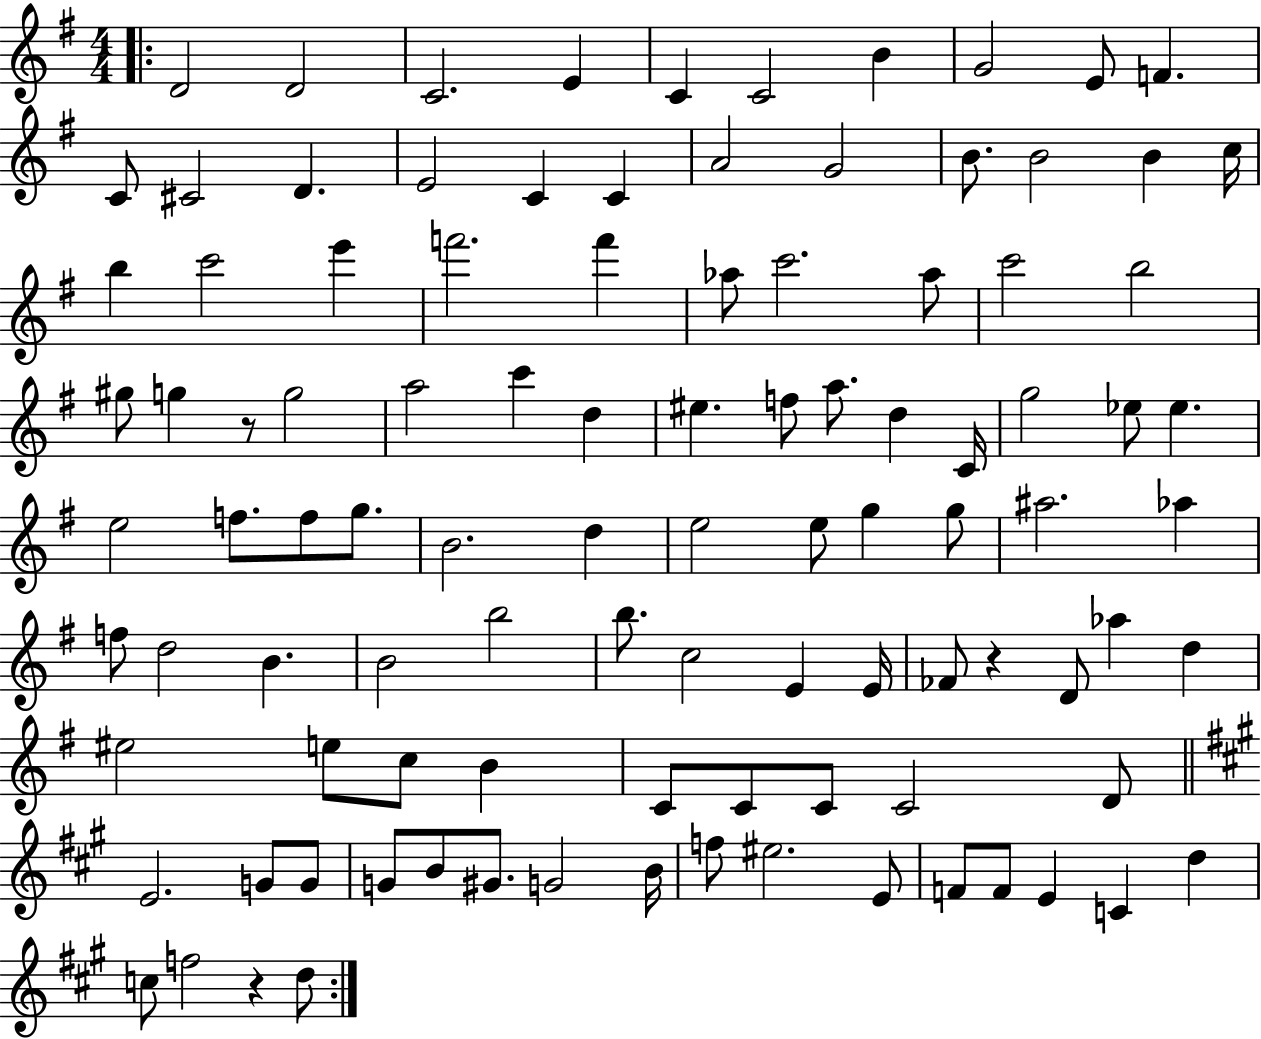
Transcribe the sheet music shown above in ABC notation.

X:1
T:
M:4/4
L:1/8
K:G
|: D4 D4 | C6 E2 | C2 C4 B2 | G4 E =F3 |
C ^C4 D3 | E4 C2 C2 | A4 G4 | B3/2 B4 B2 c/2 |
b2 c'4 e'2 | =f'6 =f'2 | _a c'6 _a | c'4 b4 |
^g =g2 z =g4 | a4 c'2 d2 | ^e3 =f a3/2 d2 C/2 | g4 _e _e3 |
e4 =f3/2 =f g3/2 | B6 d2 | e4 e g2 g | ^a6 _a2 |
=f d4 B3 | B4 b4 | b3/2 c4 E2 E/2 | _F z2 D _a2 d2 |
^e4 =e c B2 | C C C C4 D ||
K:A
E6 =G =G | =G B ^G3/2 =G4 B/2 | =f ^e6 =E | =F =F E2 =C2 d2 |
=c =f4 z2 d :|